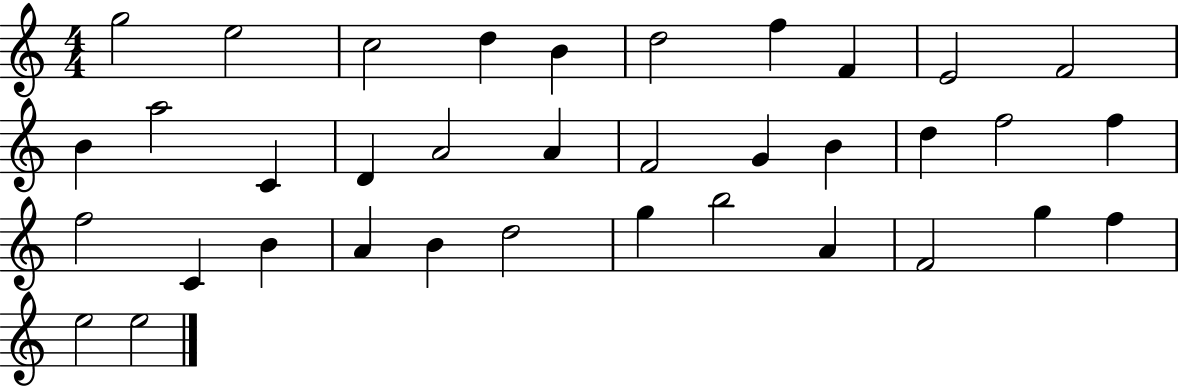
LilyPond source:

{
  \clef treble
  \numericTimeSignature
  \time 4/4
  \key c \major
  g''2 e''2 | c''2 d''4 b'4 | d''2 f''4 f'4 | e'2 f'2 | \break b'4 a''2 c'4 | d'4 a'2 a'4 | f'2 g'4 b'4 | d''4 f''2 f''4 | \break f''2 c'4 b'4 | a'4 b'4 d''2 | g''4 b''2 a'4 | f'2 g''4 f''4 | \break e''2 e''2 | \bar "|."
}